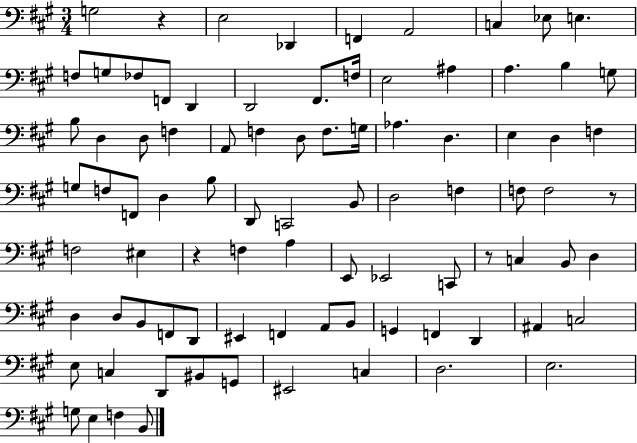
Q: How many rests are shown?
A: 4